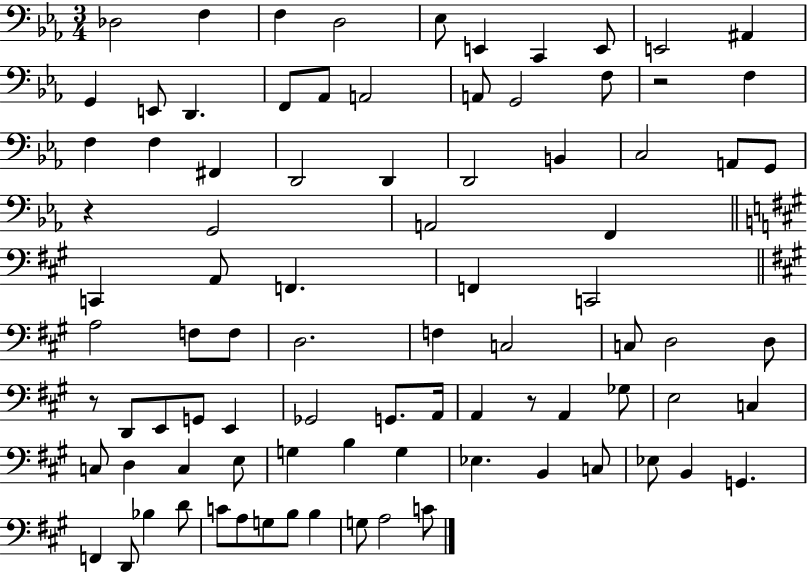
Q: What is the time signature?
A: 3/4